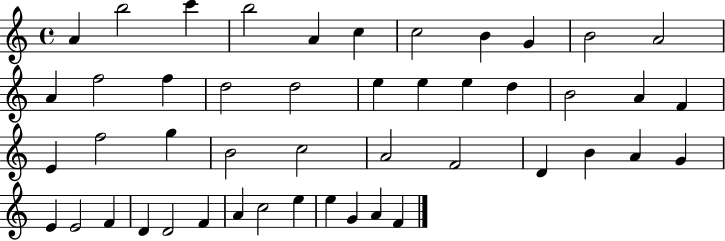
X:1
T:
M:C
L:1/8
K:C
A2 b4 c'2 | b4 A2 c2 | c4 B2 G2 | B4 A4 |
A2 f4 f2 | d4 d4 | e2 e2 e2 d2 | B4 A2 F2 |
E2 f4 g2 | B4 c4 | A4 F4 | D2 B2 A2 G2 |
E2 E4 F2 | D2 D4 F2 | A2 c4 e2 | e2 G2 A2 F2 |]